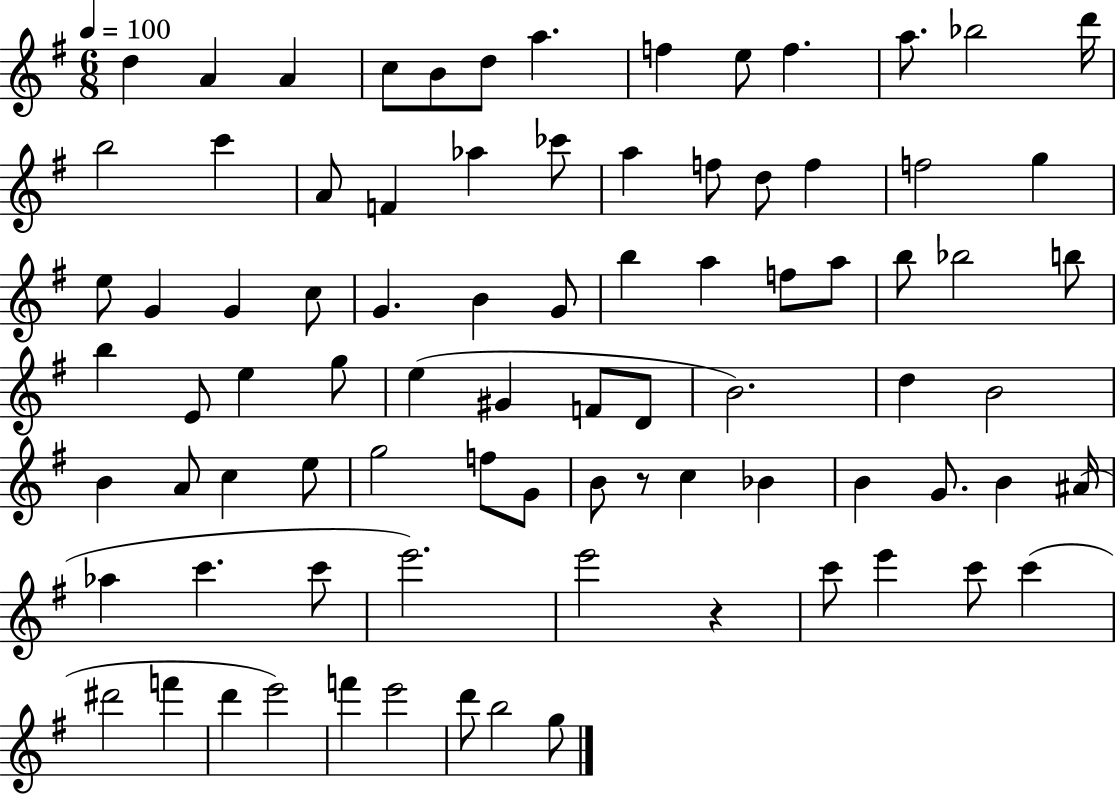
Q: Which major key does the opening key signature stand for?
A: G major